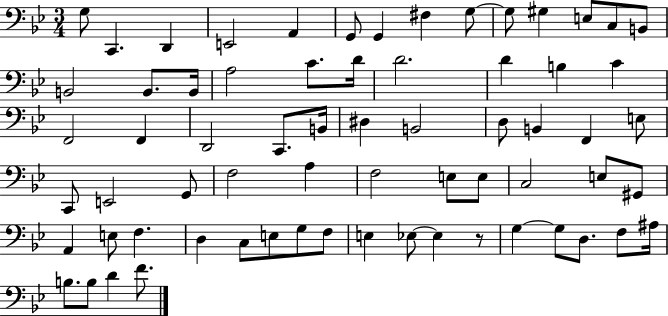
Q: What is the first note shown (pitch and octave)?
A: G3